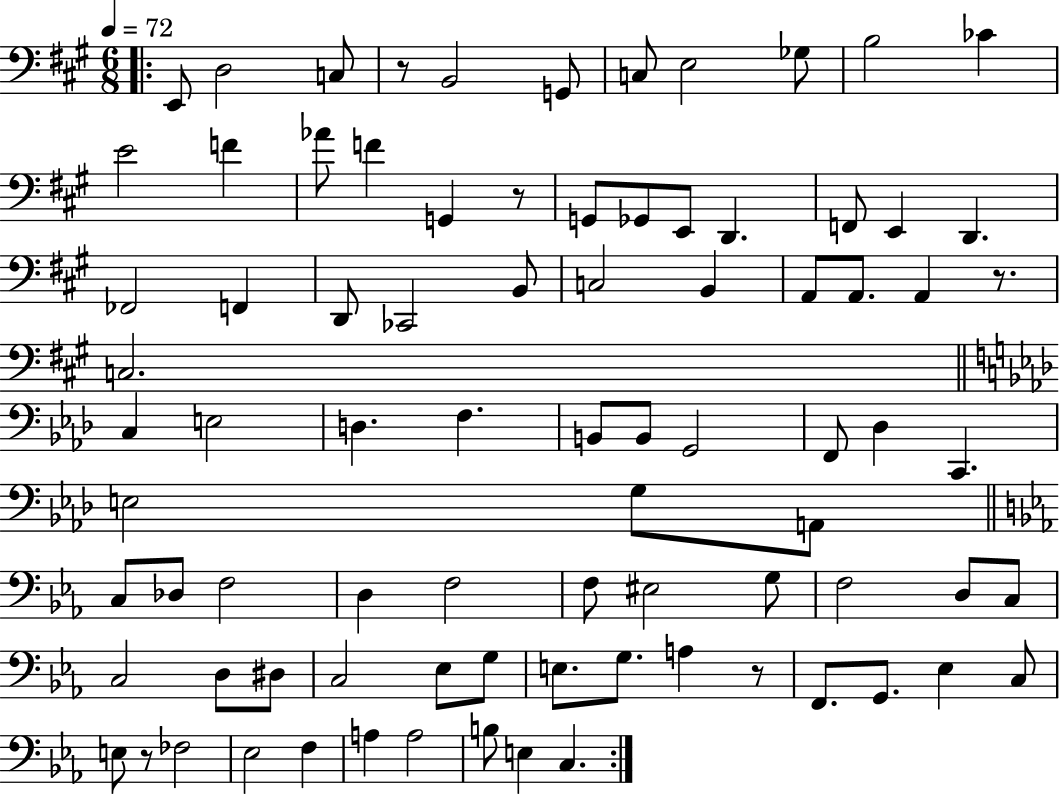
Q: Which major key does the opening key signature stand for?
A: A major